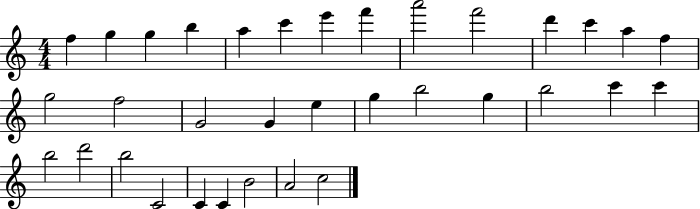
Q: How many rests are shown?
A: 0